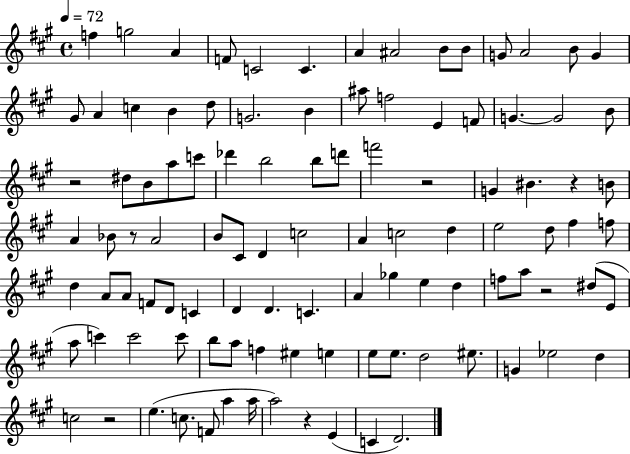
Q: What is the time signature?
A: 4/4